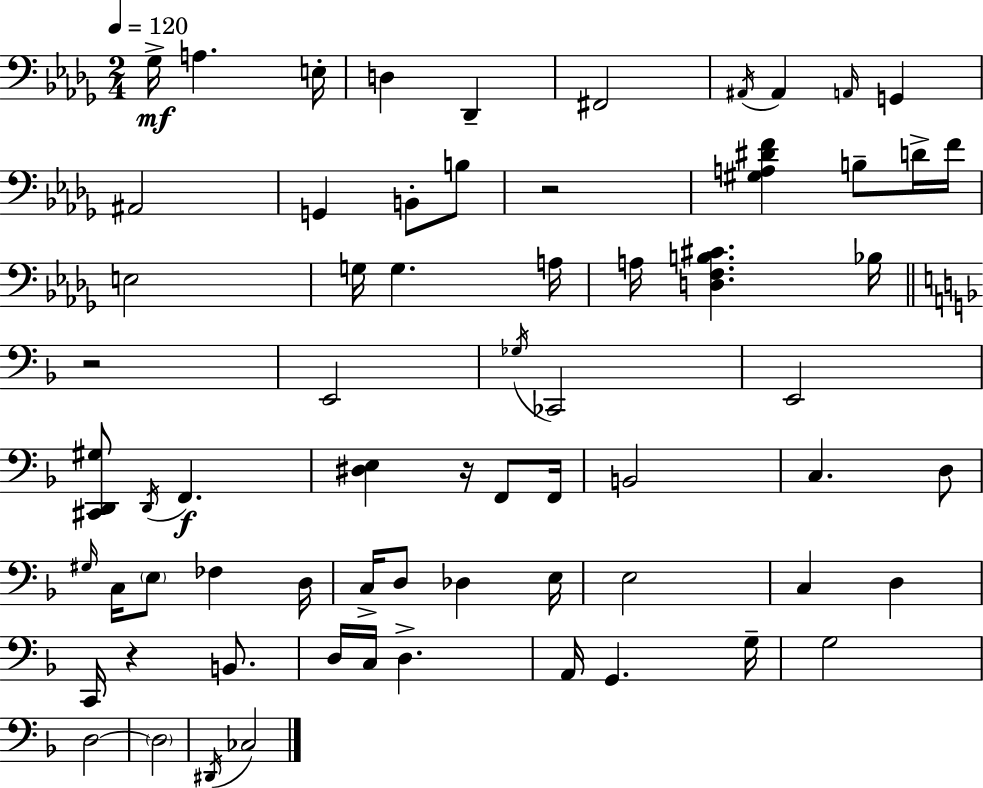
X:1
T:
M:2/4
L:1/8
Q:1/4=120
K:Bbm clef=bass
!mf!!accent!G,/2 =A,3 .=E,/2 | =D,2 !tenuto!_D,,2 | ^F,,4 | {/^A,,/2} ^A,,2 {=A,,/2} =G,,2 |
^A,,4 | =G,,2 .=B,, =B, | z4 | [^G,=A,^DF]2 !tenuto!=B, !accent!=D/2 F/2 |
=E,4 | =G,/2 =G,3 =A,/2 | =A,/2 [=D,F,=B,^C]3 _B,/2 ||
K:Dm clef=bass
z4 | E,,4 | {/_G,/2} _C,,4 | E,,4 |
[^C,,D,,^G,] {/D,,/2} !f!F,,3 | [^D,E,]2 z/2 F,, F,,/2 | =B,,4 | C,3 D, |
{^G,/2} C,/2 E, _F,2 D,/2 | !accent!C,/2 D, _D,2 E,/2 | E,4 | C,2 D,2 |
C,,/2 z2 =B,,3/2 | D,/2 C,/2 !accent!D,3 | A,,/2 G,,3 !tenuto!G,/2 | G,4 |
D,4- | D,4 | {/^D,,/2} _C,4 |]